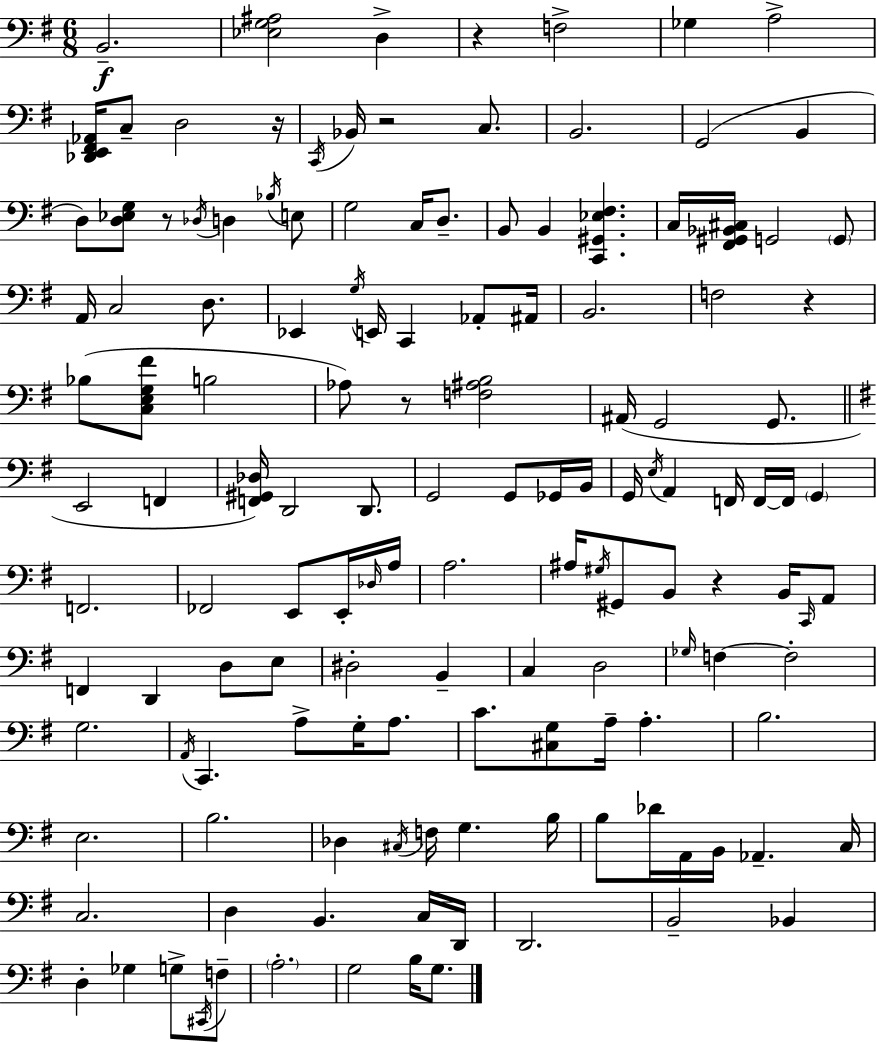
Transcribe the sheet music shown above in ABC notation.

X:1
T:
M:6/8
L:1/8
K:G clef=bass
!f!!tenuto!B,,6 | [_E,G,^A,]4 !accent!D,2 | z2 !accent!=F,4 | _G,2 !accent!A,4 |
[_D,,E,,F,,_A,,]/2 !tenuto!C, =D,4 z/2 | {/C,,/2} _B,,/2 z4 C,3/2 | B,,6 | (G,,4 B,,2 |
D,) [D,_E,G,] z {/_D,/2} =D,2 {/_B,/2} =E, | G,4 C,/2 !tenuto!D,3/2 | B,, B,,2 [C,,^G,,_E,F,]3 | C,/2 [F,,^G,,_B,,^C,]/2 =G,,4 =G,, |
A,,/2 C,4 D,3/2 | _E,,2 {/G,/2} =E,,/2 C,,2 ._A,, ^A,,/2 | B,,6 | =F,4 z2 |
(_B, [C,E,G,F] =B,4 | _A,) z [=F,^A,B,]4 | (^A,,/2 G,,4 G,,3/2 ||
K:G clef=bass
E,,4 =F,,2 | [=F,,^G,,_D,]/2) =D,,4 =D,,3/2 | G,,4 G,, _G,,/2 B,,/2 | G,,/2 {/E,/2} A,,2 =F,,/2 =F,,/2- =F,,/2 G,,2 |
=F,,6 | _F,,4 E,, .E,,/2 {_D,/2} A,/2 | A,6 | ^A,/2 {/^G,/2} ^G,, B,, z2 B,,/2 {C,,/2} =A,, |
=F,,2 D,,2 D, E, | .^D,4 !tenuto!B,,2 | C,2 D,4 | {_G,/2} =F,2- .=F,4 |
G,6 | {/A,,/2} C,,3 !accent!A, .G,/2 A,3/2 | C3/2 [^C,G,] !tenuto!A,/2 .A,3 | B,6 |
E,6 | B,6 | _D,2 {/^C,/2} =F,/2 G,3 B,/2 | B, _D/2 A,,/2 B,,/2 !tenuto!_A,,3 C,/2 |
C,6 | D,2 B,,3 C,/2 D,,/2 | D,,6 | !tenuto!B,,4 _B,,2 |
.D,2 _G,2 !accent!=G, {/^C,,/2} !tenuto!=F, | .A,6 | G,4 B,/2 G,3/2 |]